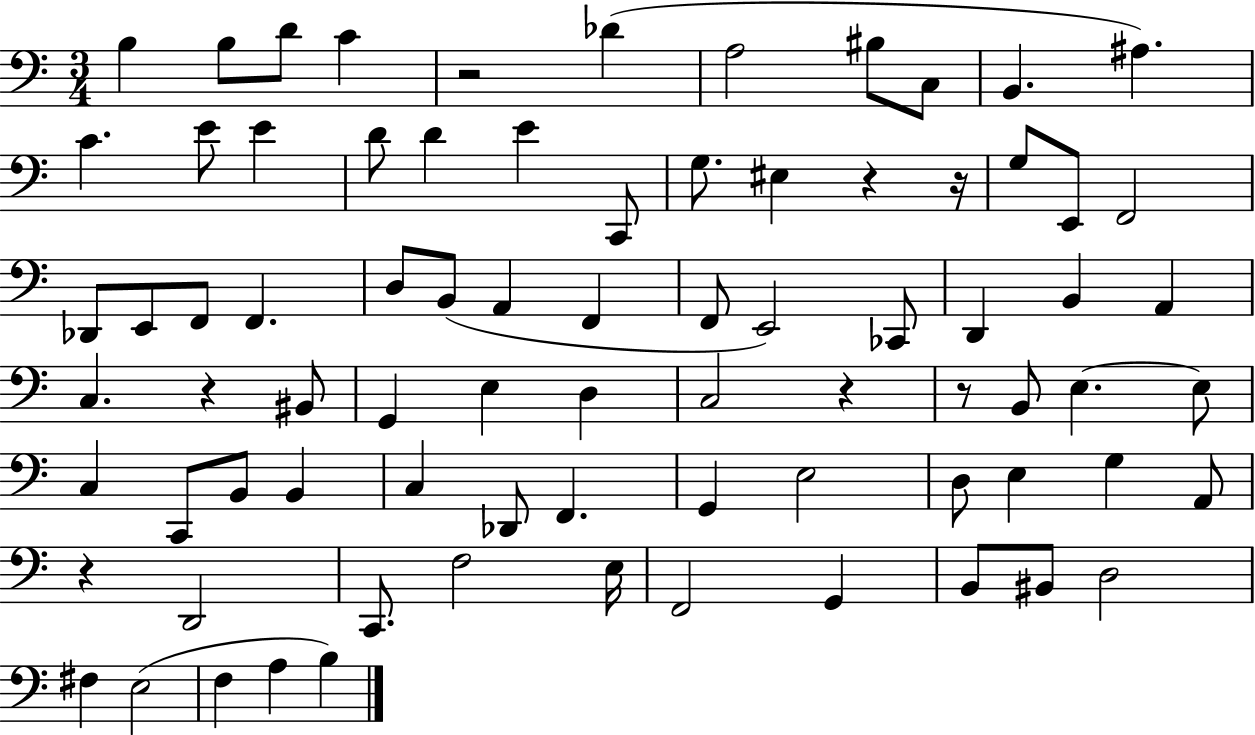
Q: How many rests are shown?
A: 7